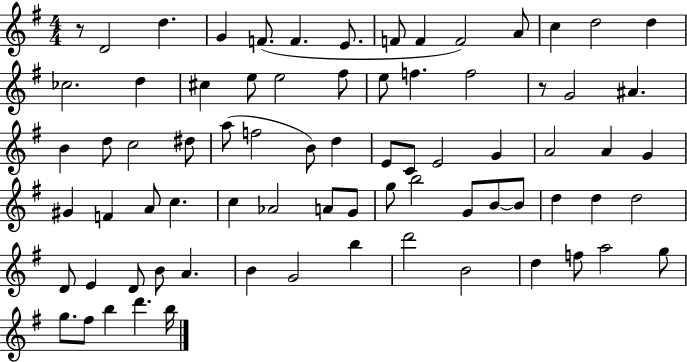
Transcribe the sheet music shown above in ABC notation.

X:1
T:
M:4/4
L:1/8
K:G
z D4 d3 | G2 (=F3/2 =F3 E3/2 | =F =F2 =F4) A | c2 d4 d2 |
_c6 d2 | ^c2 e e4 f | e =f3 =f4 | z G4 ^A3 |
B2 d c4 ^d | (a =f4 B) d2 | E C E4 G2 | A4 A2 G2 |
^G2 =F2 A c3 | c2 _A4 =A G | g b4 G B- B | d2 d2 d4 |
D E2 D B A3 | B2 G4 b2 | d'4 B4 | d2 =f a4 g |
g3/2 f b2 d'3 b/2 |]